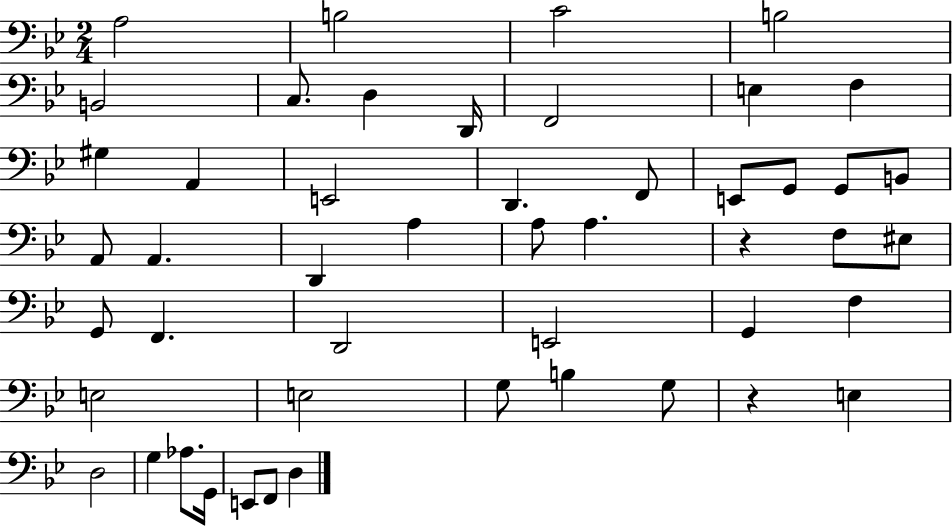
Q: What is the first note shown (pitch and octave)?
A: A3